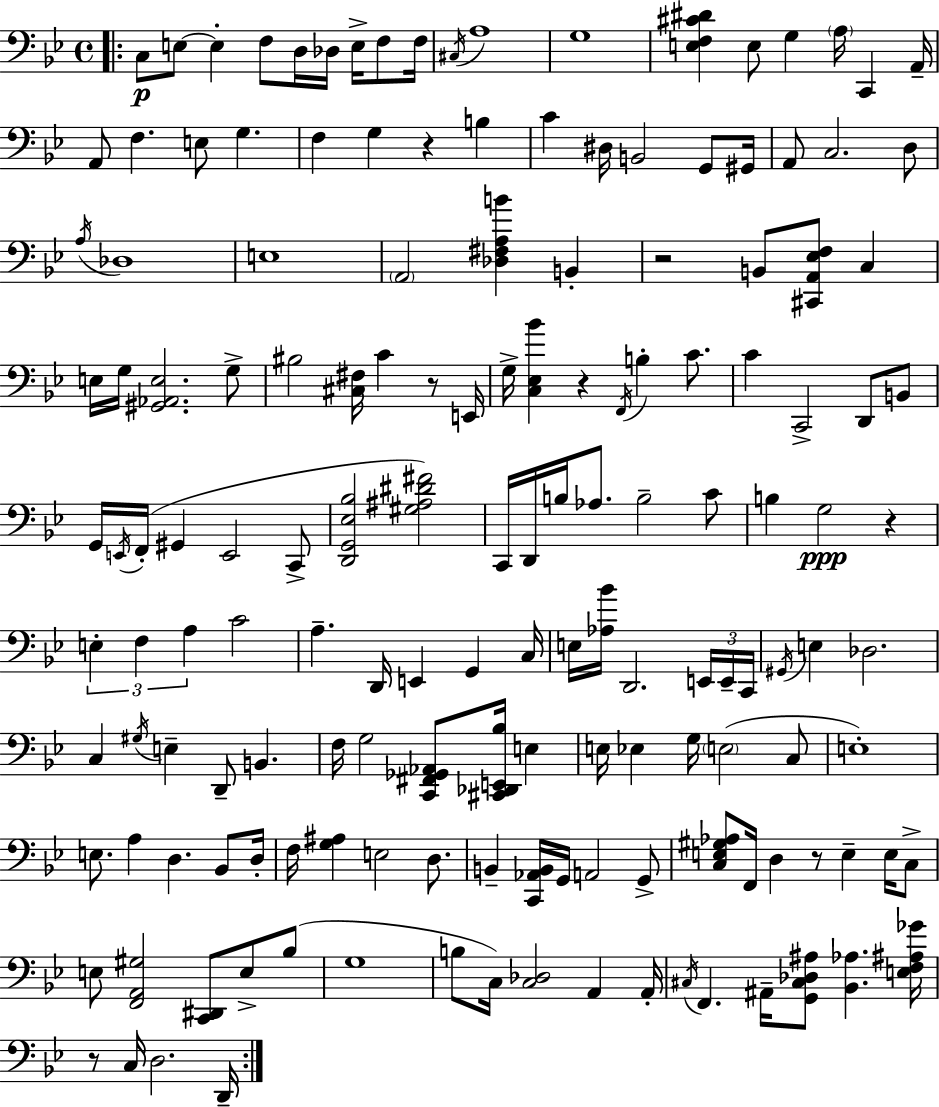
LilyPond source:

{
  \clef bass
  \time 4/4
  \defaultTimeSignature
  \key g \minor
  \repeat volta 2 { \bar ".|:" c8\p e8~ e4-. f8 d16 des16 e16-> f8 f16 | \acciaccatura { cis16 } a1 | g1 | <e f cis' dis'>4 e8 g4 \parenthesize a16 c,4 a,16-- | \break a,8 f4. e8 g4. | f4 g4 r4 b4 | c'4 dis16 b,2 g,8 gis,16 | a,8 c2. d8 | \break \acciaccatura { a16 } des1 | e1 | \parenthesize a,2 <des fis a b'>4 b,4-. | r2 b,8 <cis, a, ees f>8 c4 | \break e16 g16 <gis, aes, e>2. g8-> | bis2 <cis fis>16 c'4 r8 e,16 | g16-> <c ees bes'>4 r4 \acciaccatura { f,16 } b4-. c'8. | c'4 c,2-> d,8 b,8 | \break g,16 \acciaccatura { e,16 } f,16-.( gis,4 e,2 c,8-> | <d, g, ees bes>2 <gis ais dis' fis'>2) | c,16 d,16 b16 aes8. b2-- c'8 | b4 g2\ppp r4 | \break \tuplet 3/2 { e4-. f4 a4 } c'2 | a4.-- d,16 e,4 g,4 c16 | e16 <aes bes'>16 d,2. \tuplet 3/2 { e,16 e,16-- c,16 } | \acciaccatura { gis,16 } e4 des2. | \break c4 \acciaccatura { gis16 } e4-- d,8-- b,4. | f16 g2 <c, fis, ges, aes,>8 <cis, des, e, bes>16 e4 | e16 ees4 g16 \parenthesize e2( c8 | e1-.) | \break e8. a4 d4. bes,8 d16-. | f16 <g ais>4 e2 d8. | b,4-- <c, aes, b,>16 g,16 a,2 g,8-> | <c e gis aes>8 f,16 d4 r8 e4-- e16 c8-> | \break e8 <f, a, gis>2 <c, dis,>8 e8-> bes8( | g1 | b8 c16) <c des>2 a,4 a,16-. | \acciaccatura { cis16 } f,4. ais,16-- <g, cis des ais>8 <bes, aes>4. <e f ais ges'>16 | \break r8 c16 d2. d,16-- | }
}